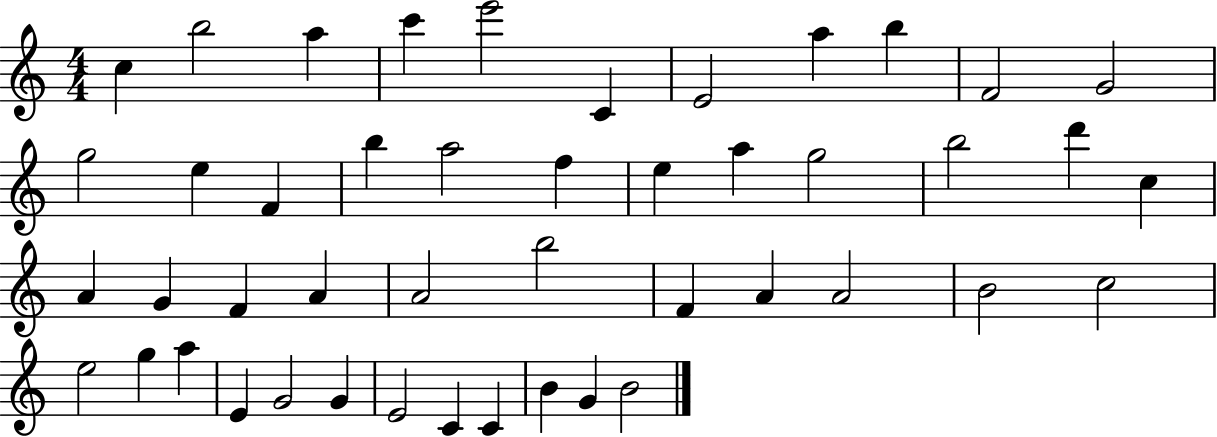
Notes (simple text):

C5/q B5/h A5/q C6/q E6/h C4/q E4/h A5/q B5/q F4/h G4/h G5/h E5/q F4/q B5/q A5/h F5/q E5/q A5/q G5/h B5/h D6/q C5/q A4/q G4/q F4/q A4/q A4/h B5/h F4/q A4/q A4/h B4/h C5/h E5/h G5/q A5/q E4/q G4/h G4/q E4/h C4/q C4/q B4/q G4/q B4/h